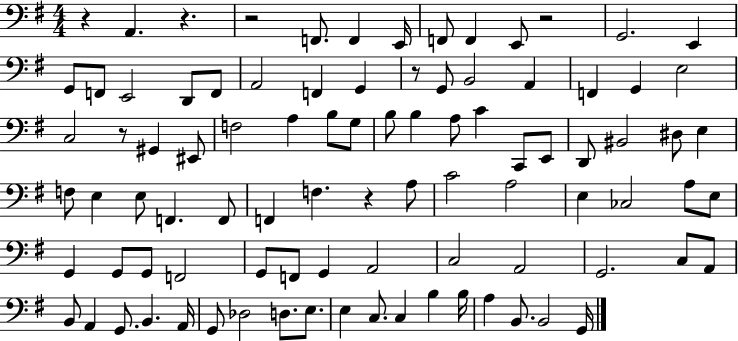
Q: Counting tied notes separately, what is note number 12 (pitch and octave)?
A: E2